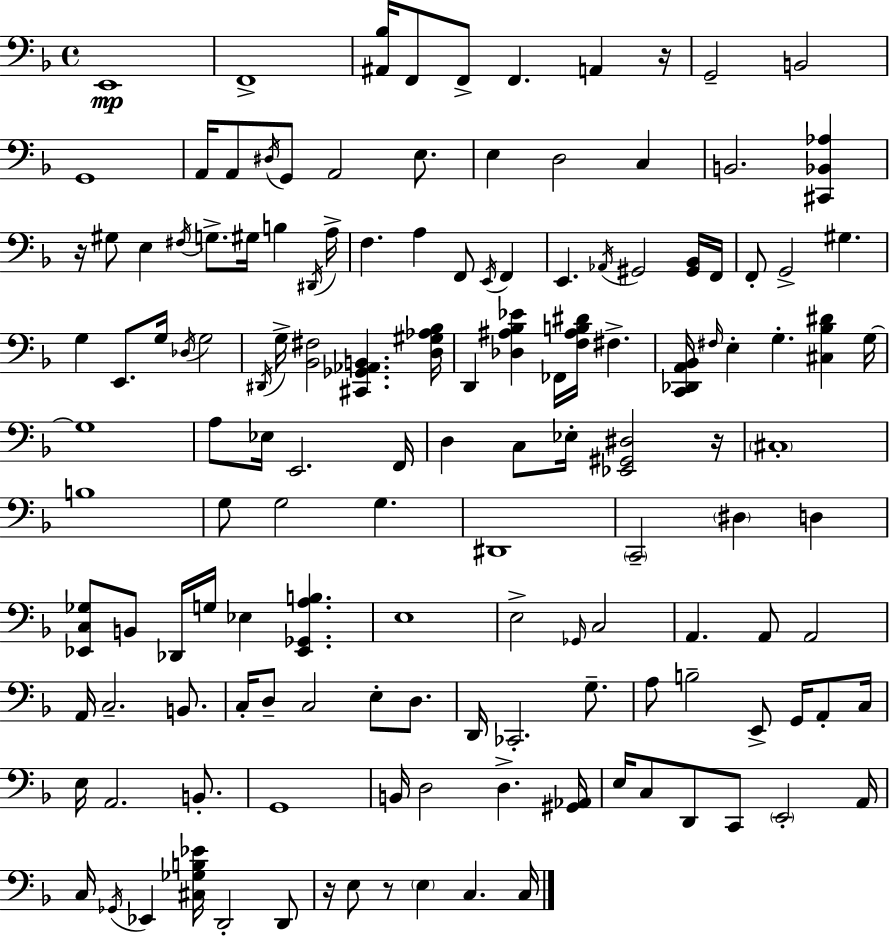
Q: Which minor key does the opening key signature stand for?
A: D minor